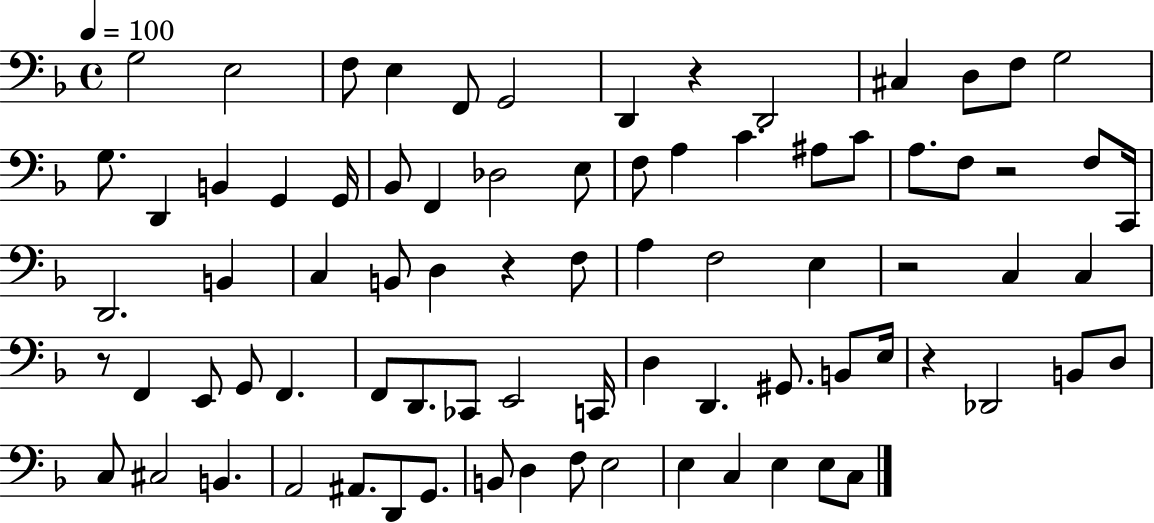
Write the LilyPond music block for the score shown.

{
  \clef bass
  \time 4/4
  \defaultTimeSignature
  \key f \major
  \tempo 4 = 100
  g2 e2 | f8 e4 f,8 g,2 | d,4 r4 d,2 | cis4 d8 f8 g2 | \break g8. d,4 b,4 g,4 g,16 | bes,8 f,4 des2 e8 | f8 a4 c'4. ais8 c'8 | a8. f8 r2 f8 c,16 | \break d,2. b,4 | c4 b,8 d4 r4 f8 | a4 f2 e4 | r2 c4 c4 | \break r8 f,4 e,8 g,8 f,4. | f,8 d,8. ces,8 e,2 c,16 | d4 d,4. gis,8. b,8 e16 | r4 des,2 b,8 d8 | \break c8 cis2 b,4. | a,2 ais,8. d,8 g,8. | b,8 d4 f8 e2 | e4 c4 e4 e8 c8 | \break \bar "|."
}